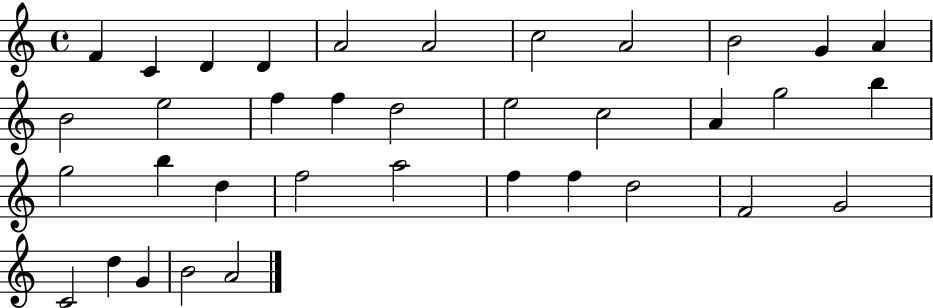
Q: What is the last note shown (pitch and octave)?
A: A4